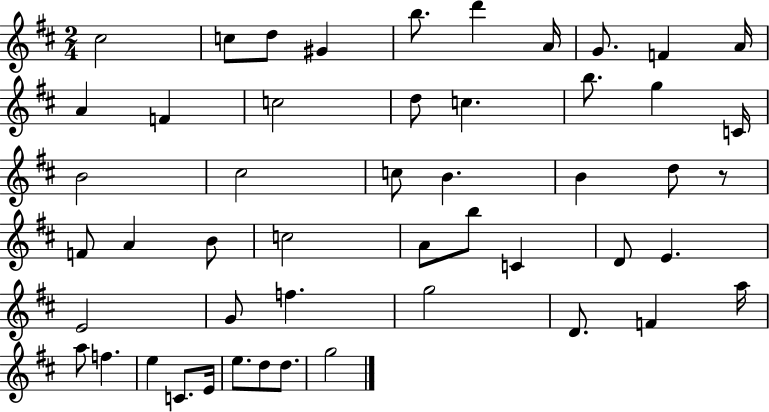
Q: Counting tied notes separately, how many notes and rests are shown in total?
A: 50